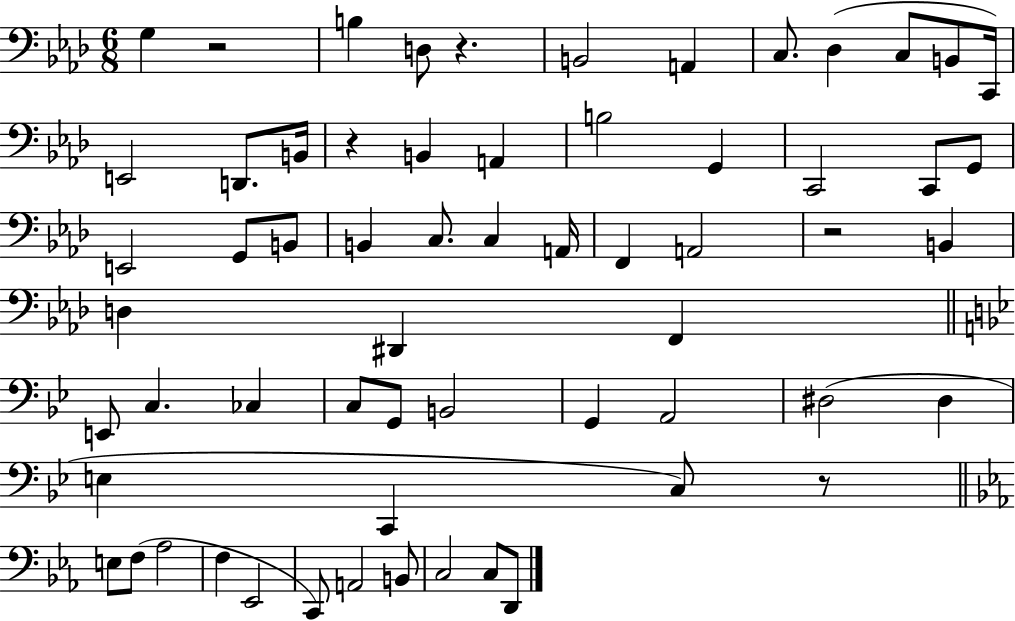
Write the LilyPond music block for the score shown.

{
  \clef bass
  \numericTimeSignature
  \time 6/8
  \key aes \major
  g4 r2 | b4 d8 r4. | b,2 a,4 | c8. des4( c8 b,8 c,16) | \break e,2 d,8. b,16 | r4 b,4 a,4 | b2 g,4 | c,2 c,8 g,8 | \break e,2 g,8 b,8 | b,4 c8. c4 a,16 | f,4 a,2 | r2 b,4 | \break d4 dis,4 f,4 | \bar "||" \break \key bes \major e,8 c4. ces4 | c8 g,8 b,2 | g,4 a,2 | dis2( dis4 | \break e4 c,4 c8) r8 | \bar "||" \break \key ees \major e8 f8( aes2 | f4 ees,2 | c,8) a,2 b,8 | c2 c8 d,8 | \break \bar "|."
}